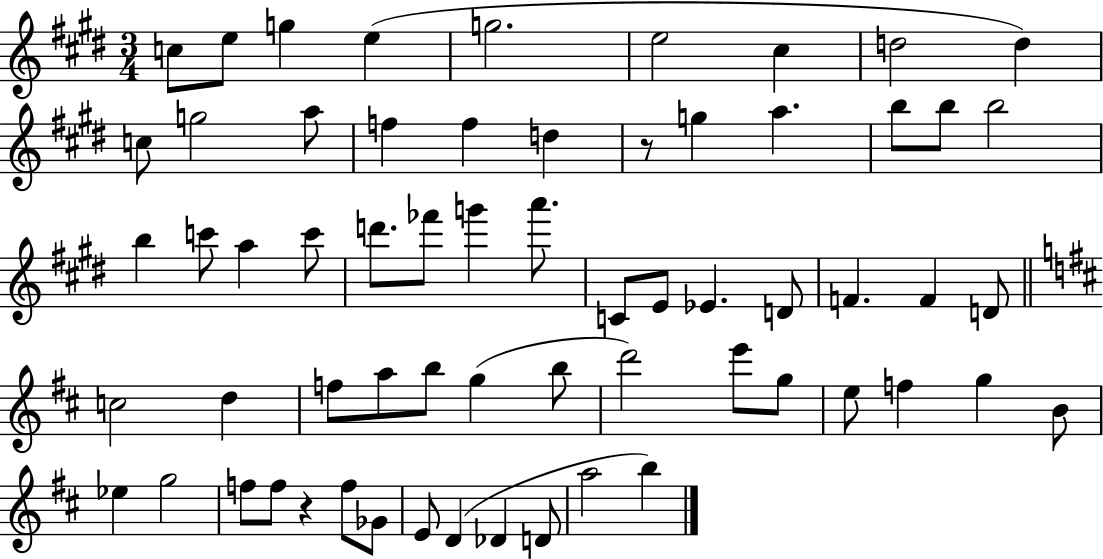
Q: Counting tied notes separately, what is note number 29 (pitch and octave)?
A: C4